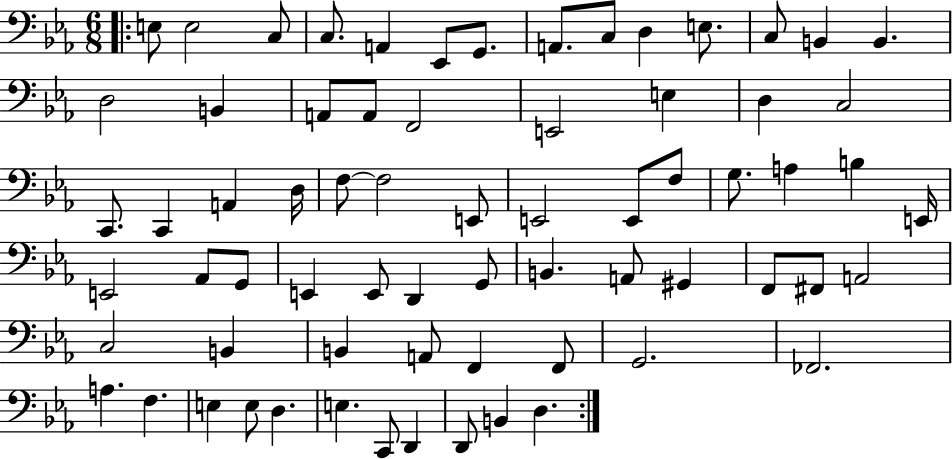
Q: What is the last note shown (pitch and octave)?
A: D3